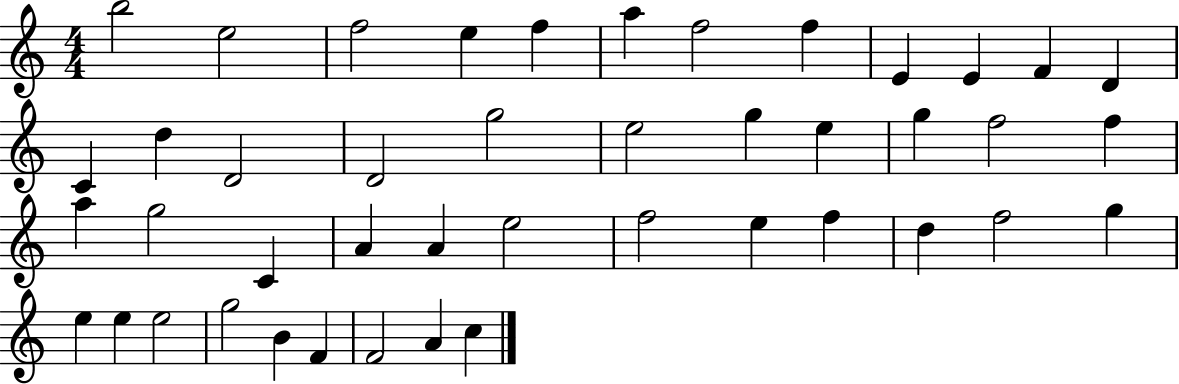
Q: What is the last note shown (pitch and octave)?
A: C5